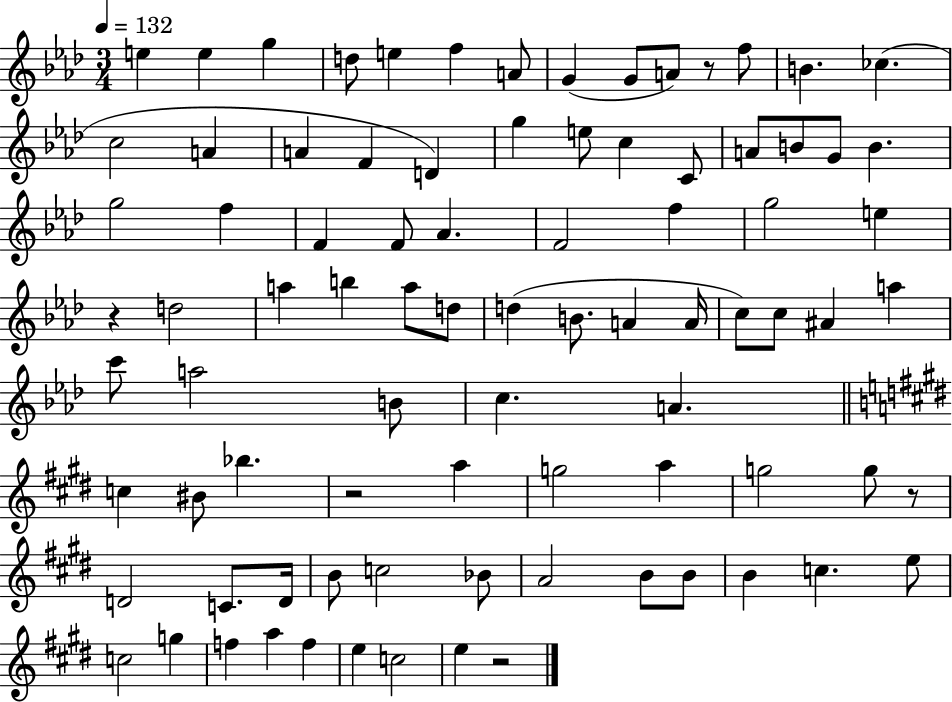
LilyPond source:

{
  \clef treble
  \numericTimeSignature
  \time 3/4
  \key aes \major
  \tempo 4 = 132
  e''4 e''4 g''4 | d''8 e''4 f''4 a'8 | g'4( g'8 a'8) r8 f''8 | b'4. ces''4.( | \break c''2 a'4 | a'4 f'4 d'4) | g''4 e''8 c''4 c'8 | a'8 b'8 g'8 b'4. | \break g''2 f''4 | f'4 f'8 aes'4. | f'2 f''4 | g''2 e''4 | \break r4 d''2 | a''4 b''4 a''8 d''8 | d''4( b'8. a'4 a'16 | c''8) c''8 ais'4 a''4 | \break c'''8 a''2 b'8 | c''4. a'4. | \bar "||" \break \key e \major c''4 bis'8 bes''4. | r2 a''4 | g''2 a''4 | g''2 g''8 r8 | \break d'2 c'8. d'16 | b'8 c''2 bes'8 | a'2 b'8 b'8 | b'4 c''4. e''8 | \break c''2 g''4 | f''4 a''4 f''4 | e''4 c''2 | e''4 r2 | \break \bar "|."
}